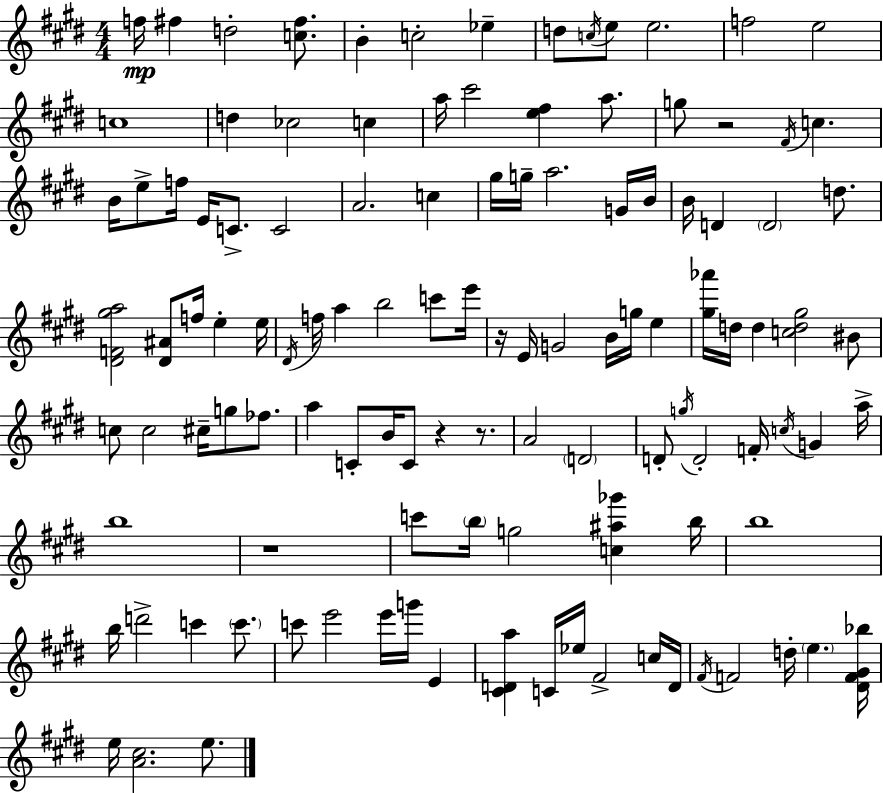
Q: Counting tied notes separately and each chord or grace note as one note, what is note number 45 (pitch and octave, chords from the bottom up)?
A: E5